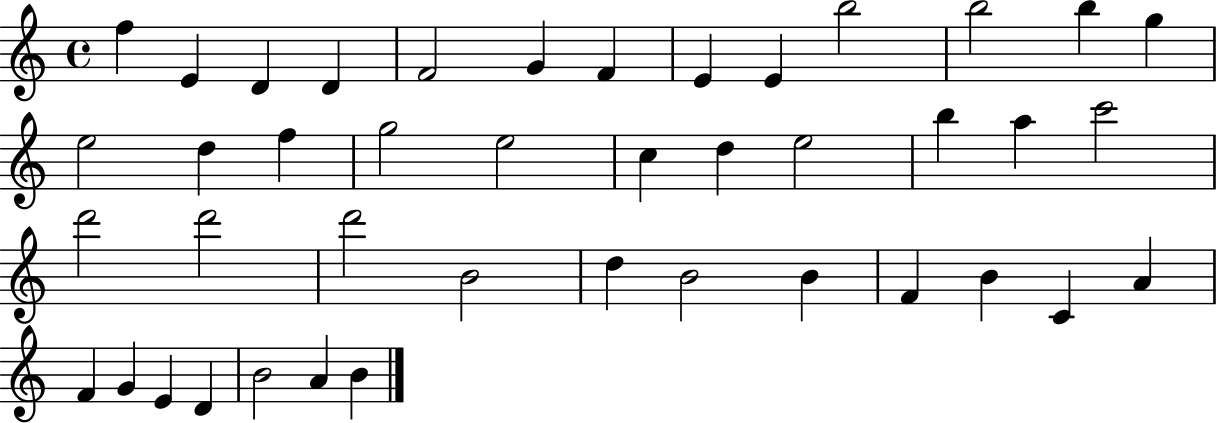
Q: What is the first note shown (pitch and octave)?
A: F5